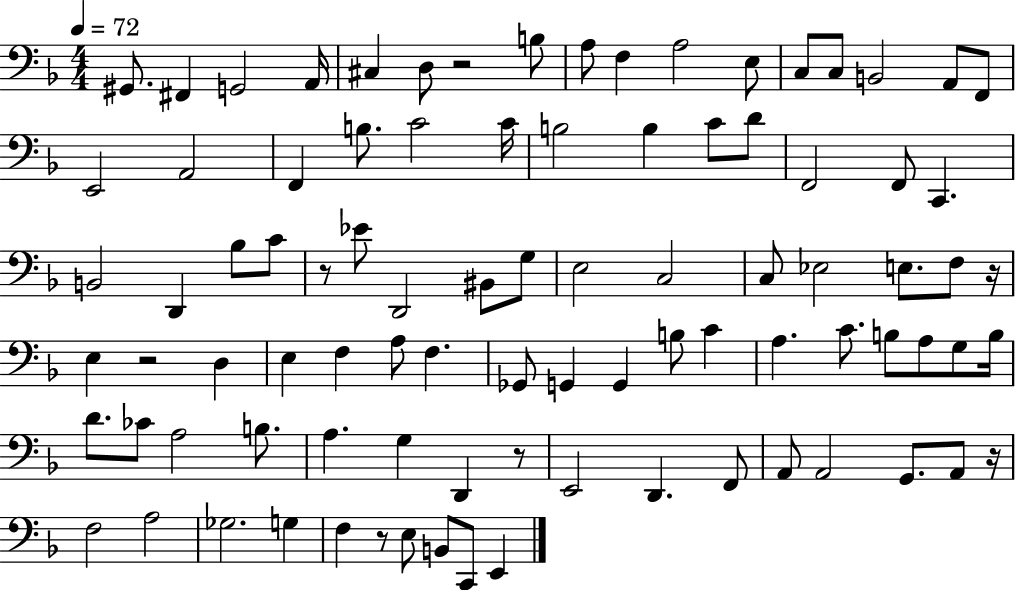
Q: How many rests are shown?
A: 7